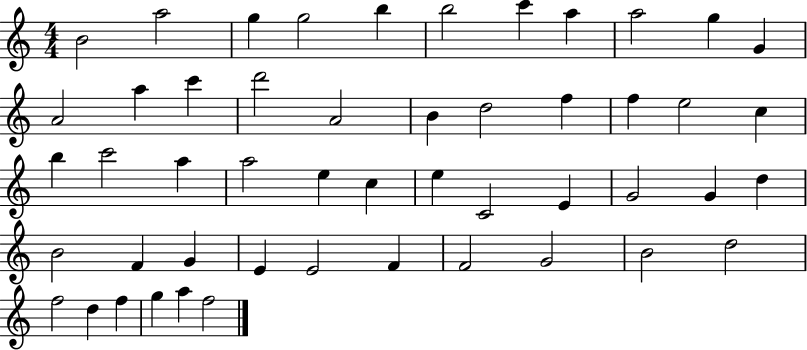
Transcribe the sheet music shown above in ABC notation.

X:1
T:
M:4/4
L:1/8
K:C
B4 a4 | g2 g4 b2 | b4 c'2 a2 | a4 g2 G2 |
A4 a2 c'2 | d'4 A4 | B2 d4 f2 | f2 e4 c2 |
b2 c'4 a2 | a4 e2 c2 | e2 C4 E2 | G4 G2 d2 |
B4 F2 G2 | E2 E4 F2 | F4 G4 | B4 d4 |
f4 d2 f2 | g2 a2 f4 |]